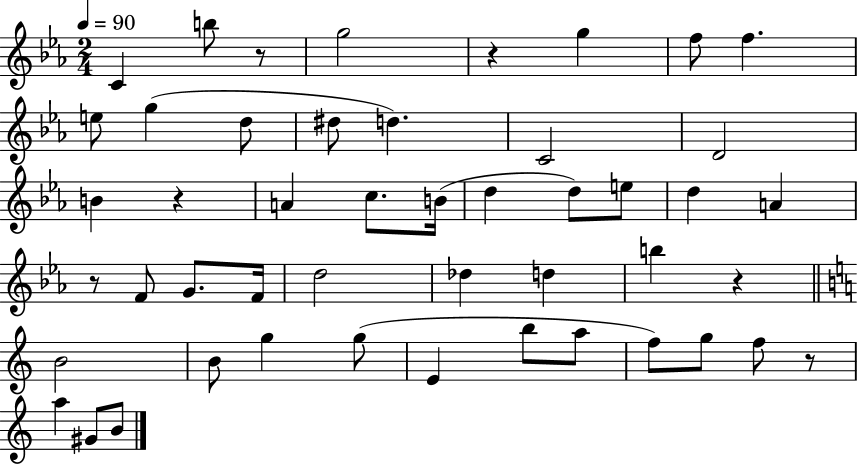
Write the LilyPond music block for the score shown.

{
  \clef treble
  \numericTimeSignature
  \time 2/4
  \key ees \major
  \tempo 4 = 90
  c'4 b''8 r8 | g''2 | r4 g''4 | f''8 f''4. | \break e''8 g''4( d''8 | dis''8 d''4.) | c'2 | d'2 | \break b'4 r4 | a'4 c''8. b'16( | d''4 d''8) e''8 | d''4 a'4 | \break r8 f'8 g'8. f'16 | d''2 | des''4 d''4 | b''4 r4 | \break \bar "||" \break \key a \minor b'2 | b'8 g''4 g''8( | e'4 b''8 a''8 | f''8) g''8 f''8 r8 | \break a''4 gis'8 b'8 | \bar "|."
}